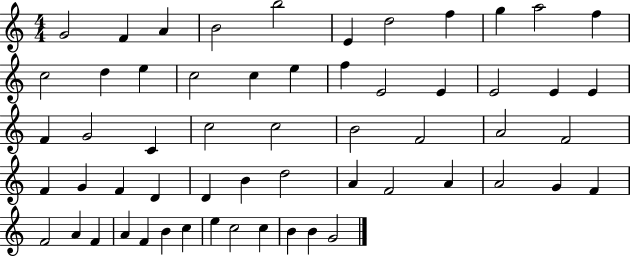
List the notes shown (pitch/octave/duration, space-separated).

G4/h F4/q A4/q B4/h B5/h E4/q D5/h F5/q G5/q A5/h F5/q C5/h D5/q E5/q C5/h C5/q E5/q F5/q E4/h E4/q E4/h E4/q E4/q F4/q G4/h C4/q C5/h C5/h B4/h F4/h A4/h F4/h F4/q G4/q F4/q D4/q D4/q B4/q D5/h A4/q F4/h A4/q A4/h G4/q F4/q F4/h A4/q F4/q A4/q F4/q B4/q C5/q E5/q C5/h C5/q B4/q B4/q G4/h